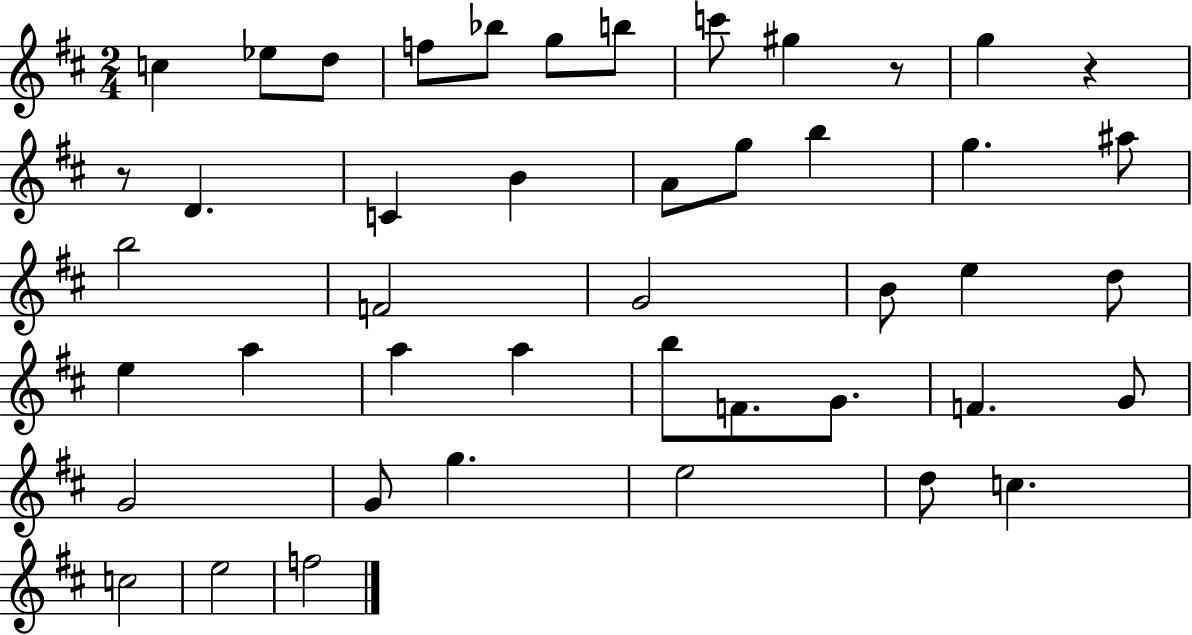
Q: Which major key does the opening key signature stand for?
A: D major